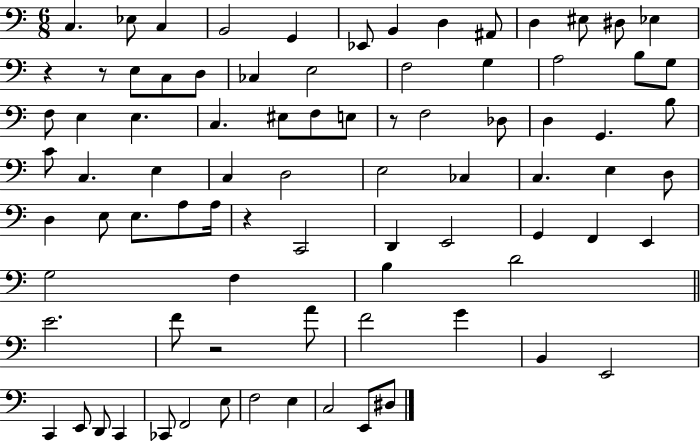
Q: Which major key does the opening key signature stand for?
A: C major